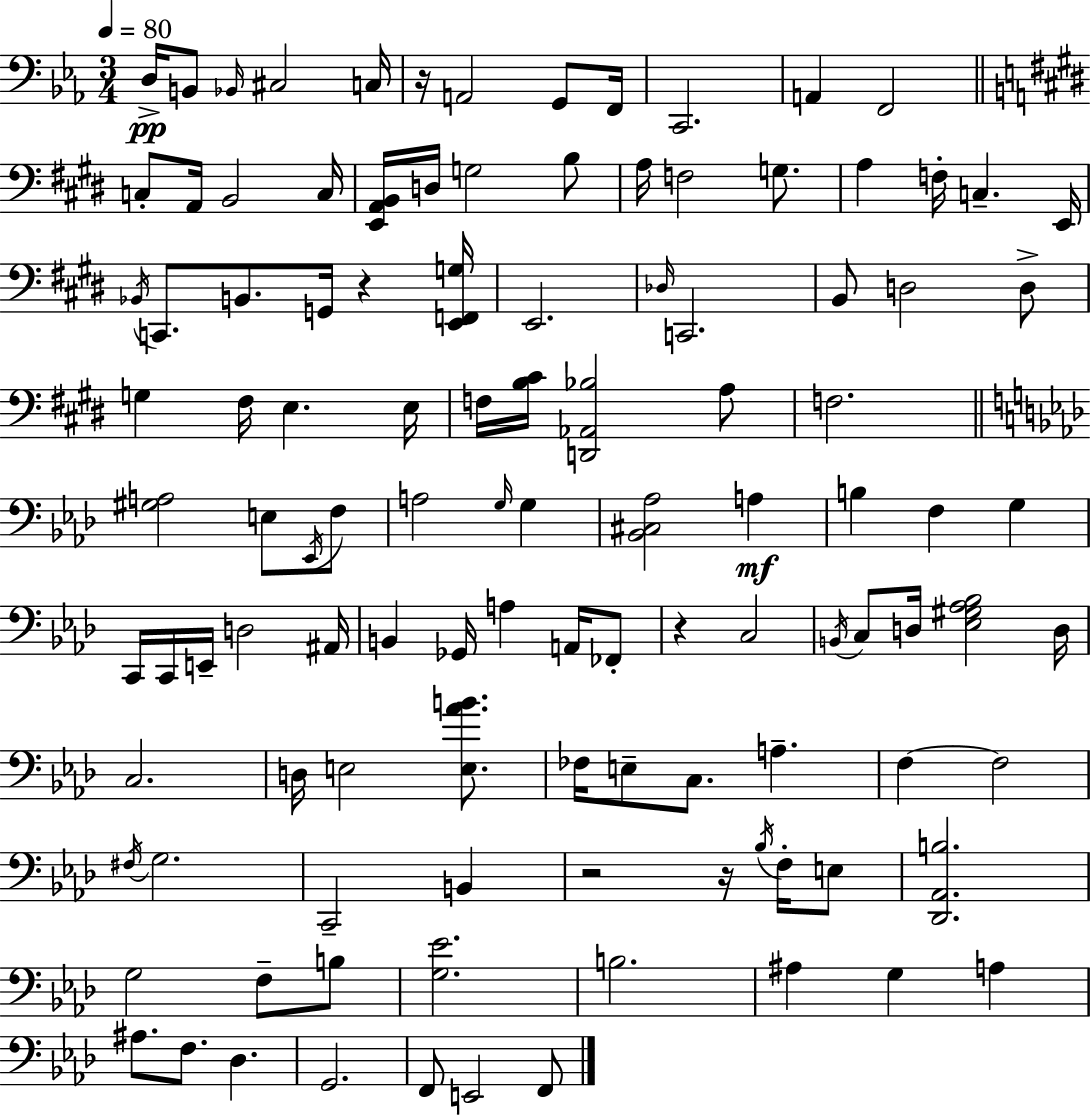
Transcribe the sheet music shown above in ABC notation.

X:1
T:
M:3/4
L:1/8
Q:1/4=80
K:Eb clef=bass
!pp!!accent!D,/2 =B,, {_B,,/2} ^C,4 =C,/2 | z/2 =A,,4 G,, F,,/2 | C,,6 | =A,,2 F,,4 ||
K:E clef=bass
.=C, A,,/2 B,,4 =C,/2 | [E,,A,,B,,]/2 =D,/2 =G,4 B, | A,/2 =F,4 =G,3/2 | A,2 .=F,/2 !tenuto!=C,3 E,,/2 |
{/_B,,/2} =C,,3/2 =B,,3/2 =G,,/2 z2 [E,,=F,,=G,]/2 | E,,6 | {_D,/2} =C,,6 | B,, =D,4 !accent!=D, |
=G,2 F,/2 E,3 E,/2 | =F,/2 [B,C]/2 [=D,,_A,,_B,]4 =A, | =F,6 ||
K:Fm clef=bass
[^G,=A,]4 =E, {/_E,,/2} F, | =A,4 {G,/2} G,2 | [B,,^C,A,]4 !mf!=A,2 | =B,2 F,2 G,2 |
C,,/2 C,,/2 !tenuto!=E,,/2 =D,4 ^A,,/2 | =B,,2 _G,,/2 =A,2 =A,,/2 ._F,, | z2 C,4 | {/=B,,/2} C, =D,/2 [E,^G,A,_B,]4 =D,/2 |
C,6 | =D,/2 =E,4 [=E,A=B]3/2 | _F,/2 !tenuto!=E, C,3/2 !tenuto!=A,3 | F,2- F,4 |
{/^F,/2} G,6 | !tenuto!C,,4 =B,,2 | z4 z/2 {/B,/2} .F,/2 =E, | [D,,A,,=B,]6 |
G,4 !tenuto!F, =B, | [G,E]6 | =B,6 | ^A,2 G,2 =A,2 |
^A,3/2 F,3/2 D,3 | G,,6 | F,, =E,,4 F,, |]